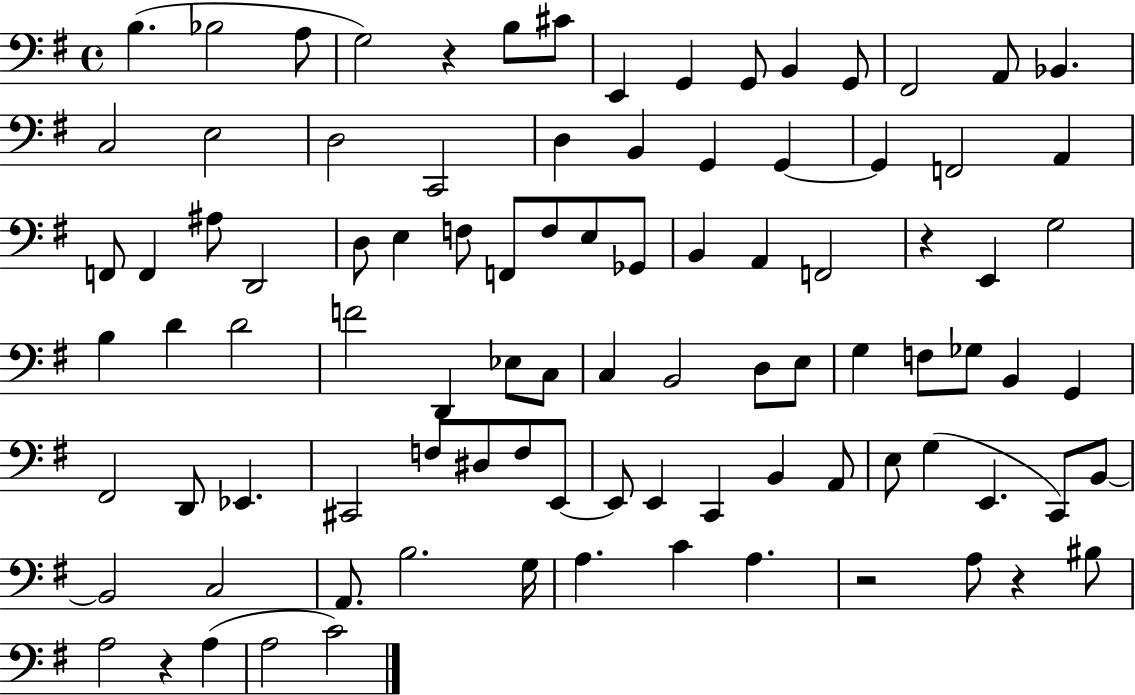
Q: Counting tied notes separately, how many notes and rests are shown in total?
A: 94